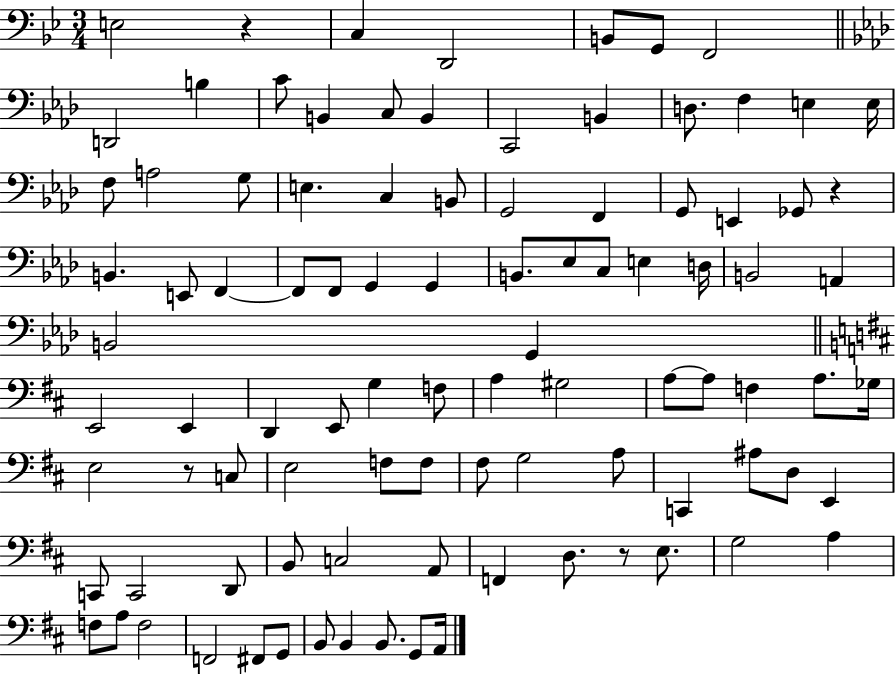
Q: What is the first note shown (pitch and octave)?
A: E3